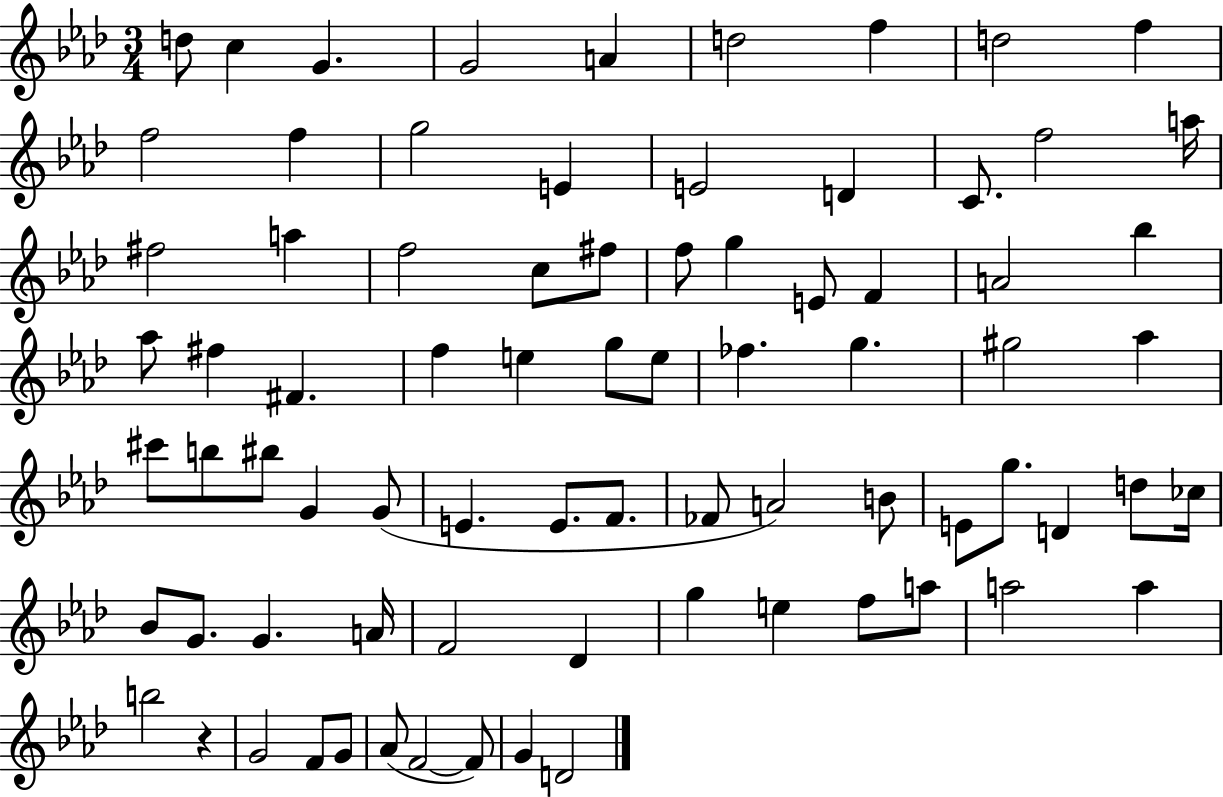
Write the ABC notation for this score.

X:1
T:
M:3/4
L:1/8
K:Ab
=d c2 G3 | G4 =A2 | =d4 f2 | =d4 f2 |
f4 f2 | g4 =E2 | =E4 =D2 | C3/2 f4 =a/2 |
^f4 =a2 | f4 c ^f | f g2 =E F2 | =A4 b2 |
a ^f2 ^F3 | f2 =e2 g =e | _f3 g3 | ^g4 a2 |
^c' =b ^b G2 (G | =E3 =E3/2 F3/2 | _F =A4) =B | =E g3/2 =D2 =d _c/2 |
B G3/2 G3 =A/2 | F4 D2 | g2 =e2 f =a | =a4 =a2 |
=b4 z2 | G4 F G | (A F4- F) | G2 =D4 |]